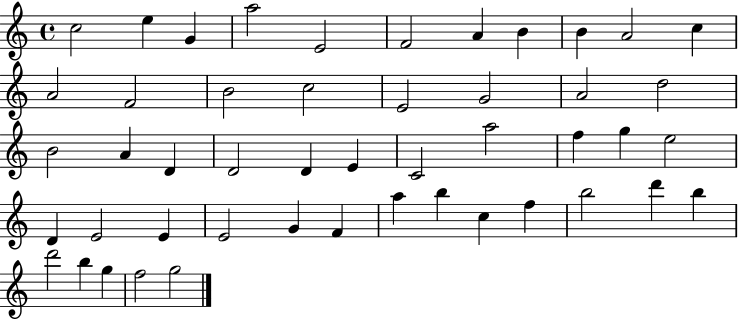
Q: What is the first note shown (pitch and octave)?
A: C5